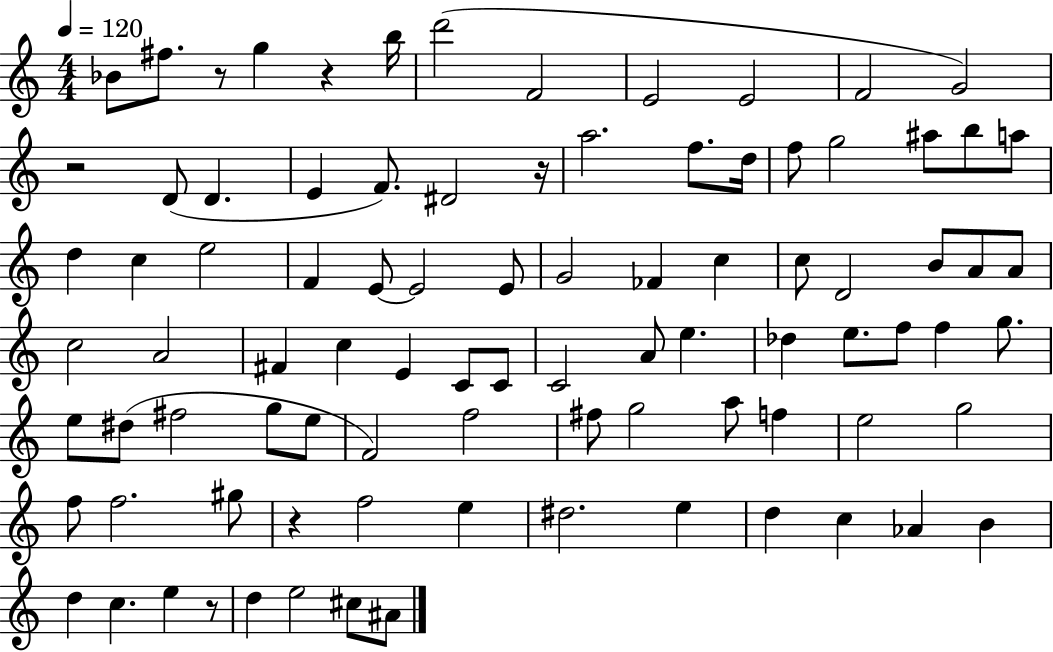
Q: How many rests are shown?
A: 6